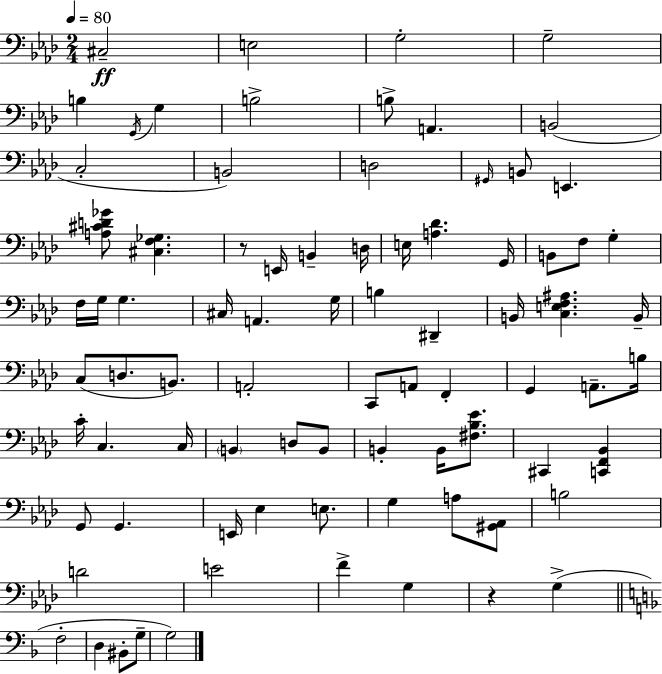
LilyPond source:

{
  \clef bass
  \numericTimeSignature
  \time 2/4
  \key aes \major
  \tempo 4 = 80
  cis2--\ff | e2 | g2-. | g2-- | \break b4 \acciaccatura { g,16 } g4 | b2-> | b8-> a,4. | b,2( | \break c2-. | b,2) | d2 | \grace { gis,16 } b,8 e,4. | \break <a cis' d' ges'>8 <cis f ges>4. | r8 e,16 b,4-- d16 | e16 <a des'>4. g,16 | b,8 f8 g4-. | \break f16 g16 g4. | cis16 a,4. g16 | b4 dis,4-- | b,16 <c e f ais>4. b,16-- | \break c8( d8. b,8.) | a,2-. | c,8 a,8 f,4-. | g,4 a,8.-- b16 | \break c'16-. c4. c16 | \parenthesize b,4 d8 b,8 | b,4-. b,16 <fis bes ees'>8. | cis,4 <c, f, bes,>4 | \break g,8 g,4. | e,16 ees4 e8. | g4 a8 <gis, aes,>8 | b2 | \break d'2 | e'2 | f'4-> g4 | r4 g4->( | \break \bar "||" \break \key f \major f2-. | d4 bis,8-. g8-- | g2) | \bar "|."
}